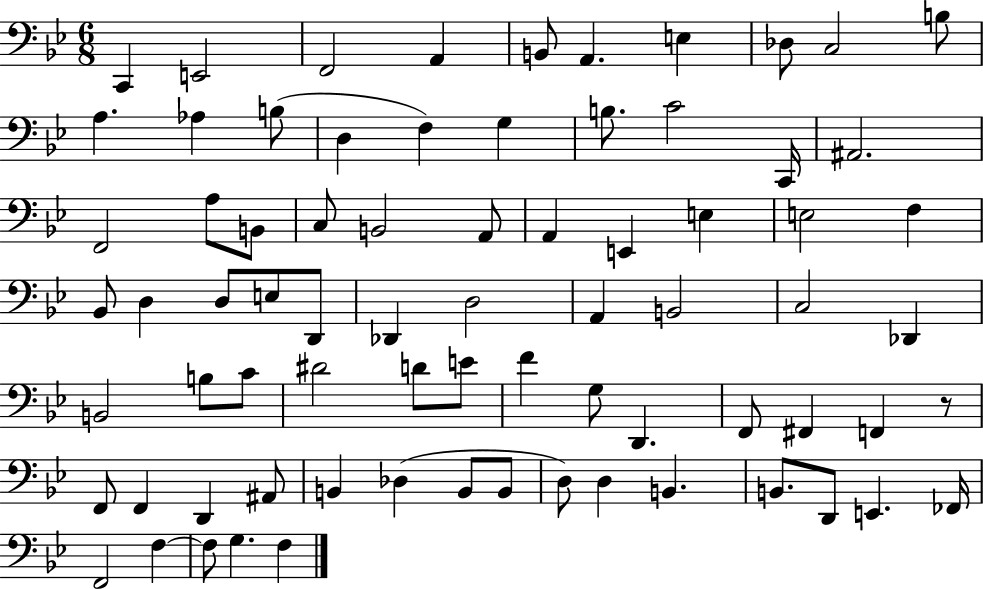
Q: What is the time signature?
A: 6/8